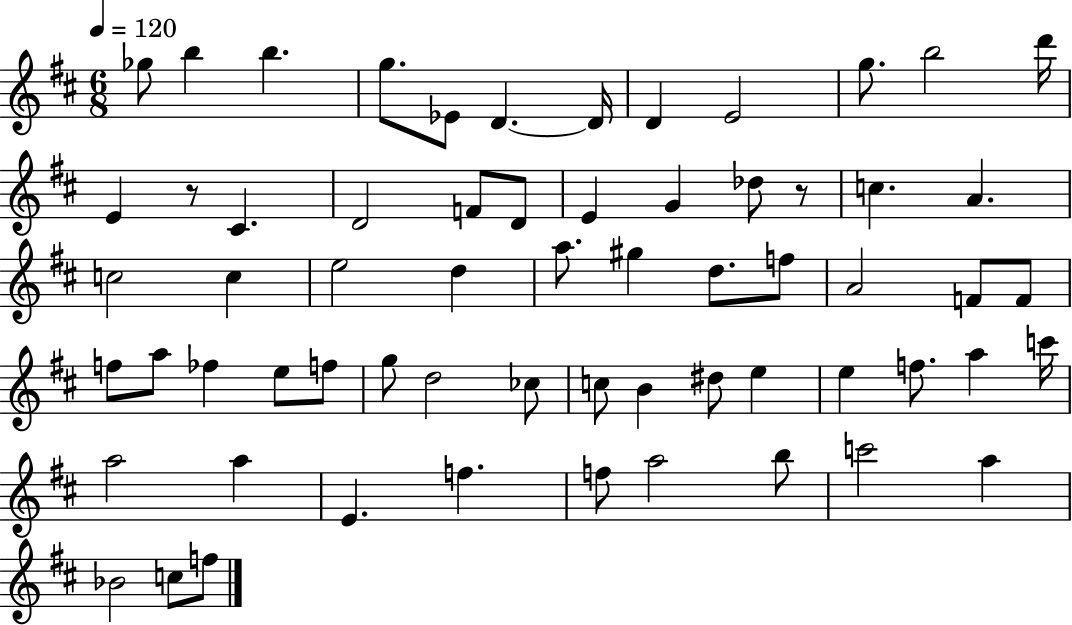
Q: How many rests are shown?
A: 2